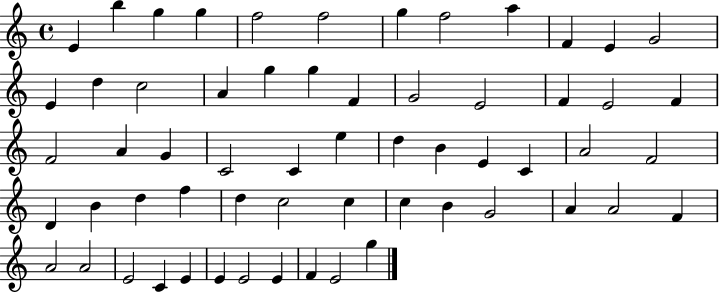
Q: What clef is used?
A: treble